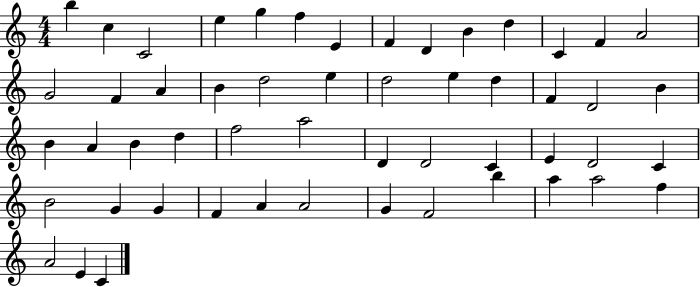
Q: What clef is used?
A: treble